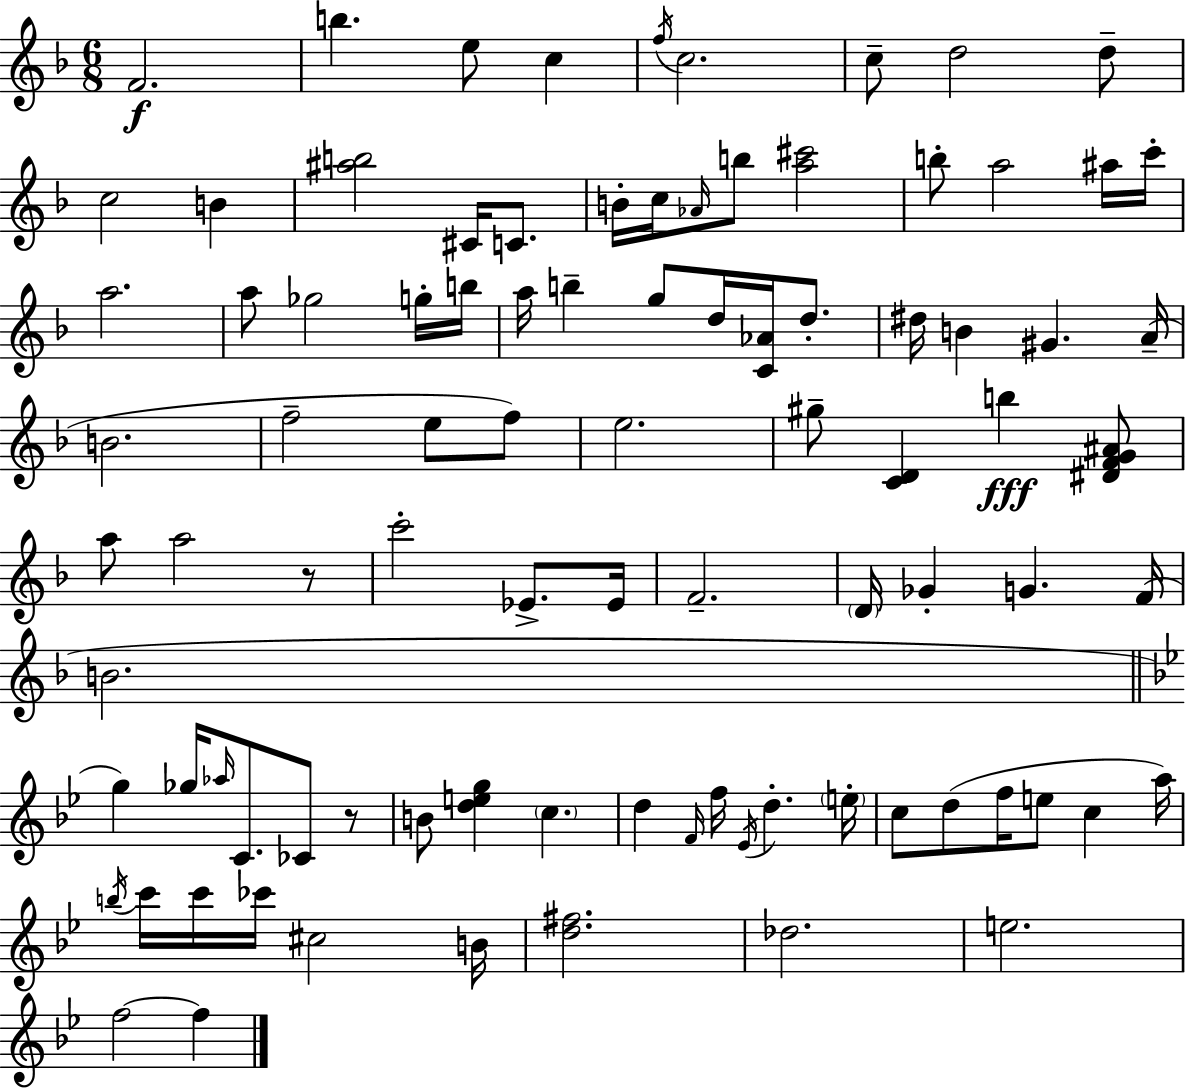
X:1
T:
M:6/8
L:1/8
K:Dm
!f!F6 | =b3 e c2 | {/f/2} c6 | !tenuto!c d4 !tenuto!d |
c4 =B2 | [^a=b]4 ^C/2 =C3/2 | .=B/2 c/2 {_A/2} =b [=a^c']4 | .=b a4 ^a/2 .c'/2 |
a6 | a _g4 .=g/2 =b/2 | a/2 !tenuto!=b2 g d/2 [C_A]/2 .d3/2 | ^d/2 =B2 ^G3 (!tenuto!A/2 |
=B6 | !tenuto!f4 e f) | e6 | !tenuto!^g [CD]2 !fff!=b2 [^DF=G^A] |
a a4 z | .c'4 !accent!_E3/2 _E/2 | !tenuto!F6 | D/2 ._G2 =G3 (F/2 |
=B6 ||
K:Bb
g2) _g/2 {_a/2} C3/2 _C z | =B [d=eg]2 c3 | d2 {F/2} f/2 {/E/2} .d3 .=e/2 | c (d f/2 =e c2 a/2) |
{/=b/2} c'/2 c'/2 _c'/2 ^c4 =B/2 | [d^f]6 | _d6 | =e6 |
f4- f2 |]